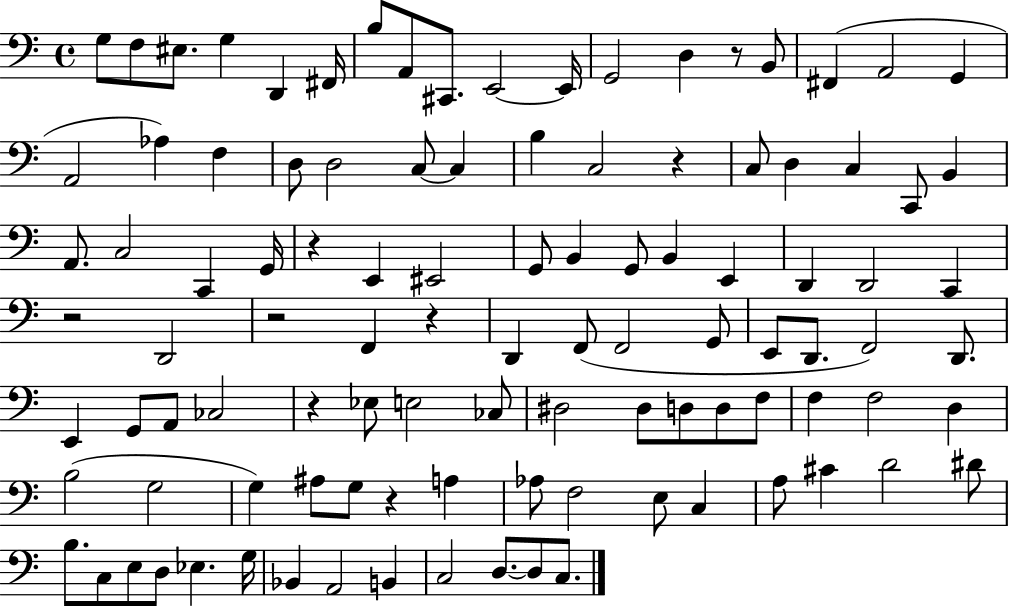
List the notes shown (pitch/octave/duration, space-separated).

G3/e F3/e E#3/e. G3/q D2/q F#2/s B3/e A2/e C#2/e. E2/h E2/s G2/h D3/q R/e B2/e F#2/q A2/h G2/q A2/h Ab3/q F3/q D3/e D3/h C3/e C3/q B3/q C3/h R/q C3/e D3/q C3/q C2/e B2/q A2/e. C3/h C2/q G2/s R/q E2/q E#2/h G2/e B2/q G2/e B2/q E2/q D2/q D2/h C2/q R/h D2/h R/h F2/q R/q D2/q F2/e F2/h G2/e E2/e D2/e. F2/h D2/e. E2/q G2/e A2/e Cb3/h R/q Eb3/e E3/h Cb3/e D#3/h D#3/e D3/e D3/e F3/e F3/q F3/h D3/q B3/h G3/h G3/q A#3/e G3/e R/q A3/q Ab3/e F3/h E3/e C3/q A3/e C#4/q D4/h D#4/e B3/e. C3/e E3/e D3/e Eb3/q. G3/s Bb2/q A2/h B2/q C3/h D3/e. D3/e C3/e.